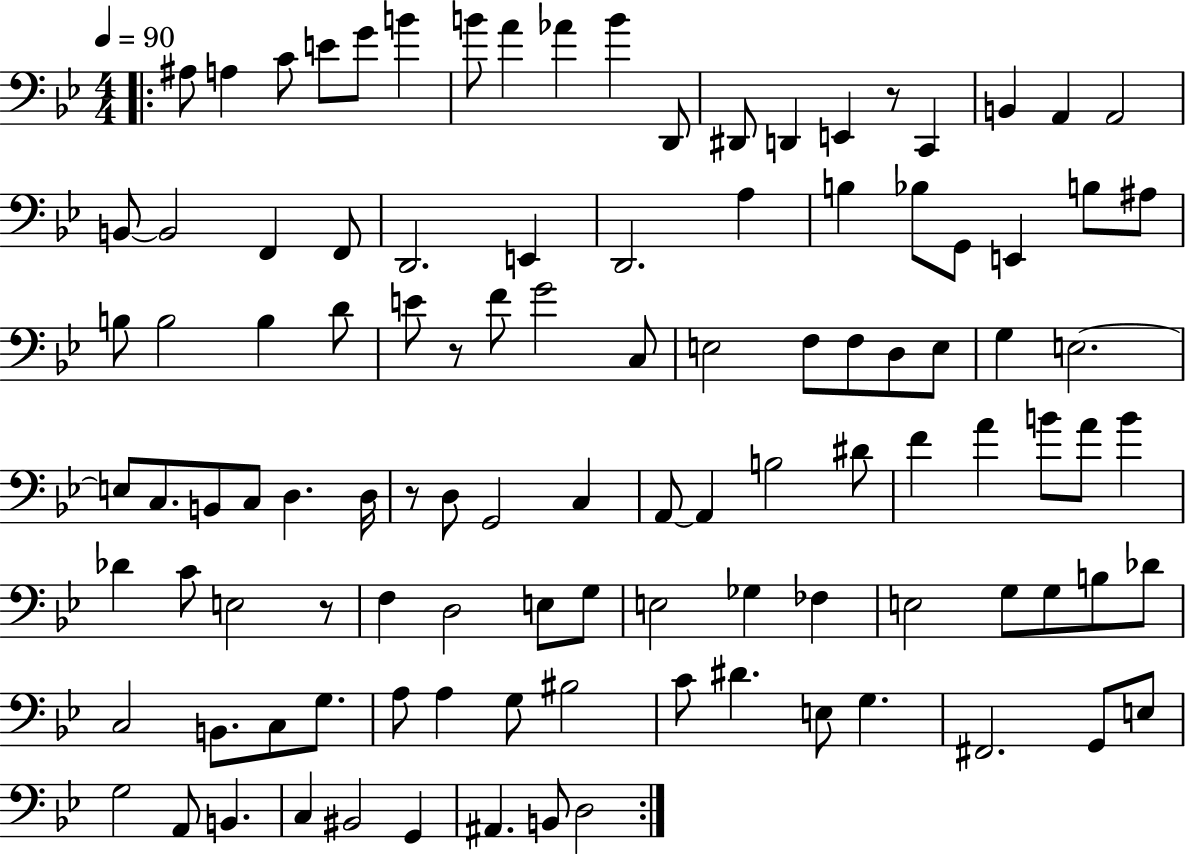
X:1
T:
M:4/4
L:1/8
Q:1/4=90
K:Bb clef=bass
|: ^A, =A,2 C =E G =B2 | =B A2 _A2 =B2 D,, | ^D,, =D,,2 =E,,2 z C,,2 | =B,,2 A,,2 A,,4 |
=B,,- =B,,4 F,,2 F,, | D,,6 =E,,2 | D,,6 A,2 | =B,2 _B, G,, =E,,2 =B, ^A, |
=B, =B,4 =B,2 D | =E z F G4 C, | =E,4 F, F, D, =E, | G,2 =E,6- |
=E, C,3/2 =B,, C, D,3 D,/2 | z D, G,,4 C,2 | A,,- A,,2 =B,4 ^D | F2 A2 =B A =B2 |
_D2 C =E,4 z | F,2 D,4 =E, G, | =E,4 _G,2 _F,2 | =E,4 G, G, =B, _D |
C,4 =B,,3/2 C, G,3/2 | A, A,2 G, ^B,4 | C ^D3 =E, G,3 | ^F,,6 G,, =E, |
G,4 A,, =B,,3 | C,2 ^B,,4 G,,2 | ^A,,3 =B,, D,4 :|